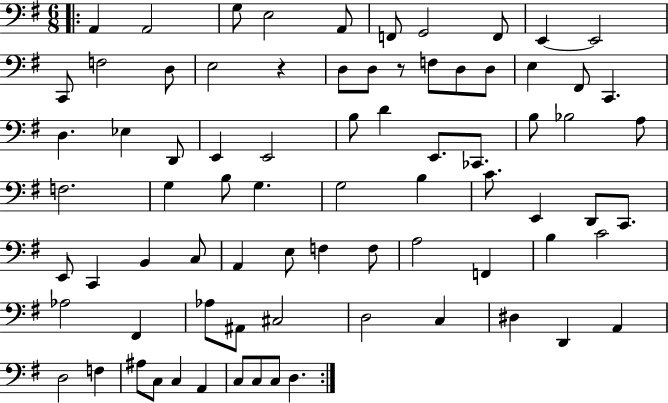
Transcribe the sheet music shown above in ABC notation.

X:1
T:
M:6/8
L:1/8
K:G clef=bass
|: A,,2 A,,4 | G, E,4 A,, | =F,, G,,4 =F,, | E,,2- E,,4 |
C,, =F,4 D, | E,4 z2 | D, D, z =F, D, D, | E,2 F,, C,,3 |
D,3 _E,2 D,, | E,,2 E,,4 | B, D2 E,,3/2 _C,,3/2 | B, _B,4 A, |
=F,6 | G,2 B, G,3 | G,4 B,2 | C3/2 E,,2 D,, C,,3/2 |
E,, C,,2 B,,2 C, | A,,2 E, =F,2 =F, | A,4 =F,,2 | B,2 C4 |
_A,4 F,,2 | _A, ^A,, ^C,4 | D,4 C,2 | ^D,2 =D,,2 A,,2 |
D,4 =F,2 | ^A, C, C,2 =A,,2 | C, C, C, D,3 :|